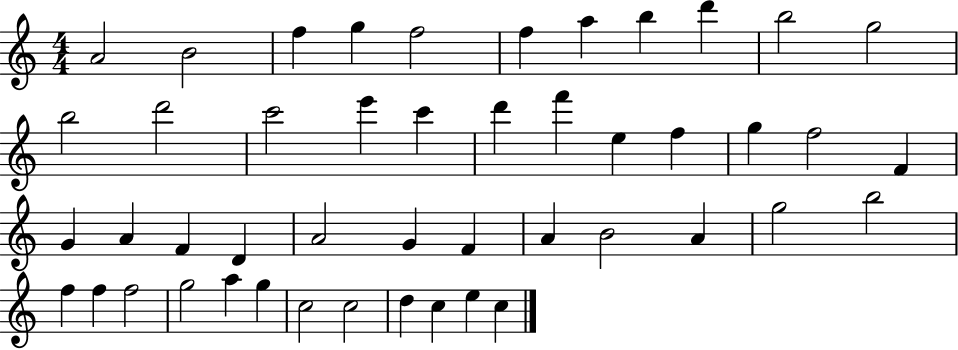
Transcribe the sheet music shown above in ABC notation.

X:1
T:
M:4/4
L:1/8
K:C
A4 B4 | f2 g2 f4 | f2 a2 b2 d'2 | b4 g4 |
b4 d'4 | c'4 e'2 c'2 | d'2 f'2 e2 f2 | g2 f4 F2 |
G2 A2 F2 D2 | A4 G2 F2 | A2 B4 A2 | g4 b4 |
f2 f2 f4 | g4 a2 g2 | c4 c4 | d2 c2 e2 c2 |]